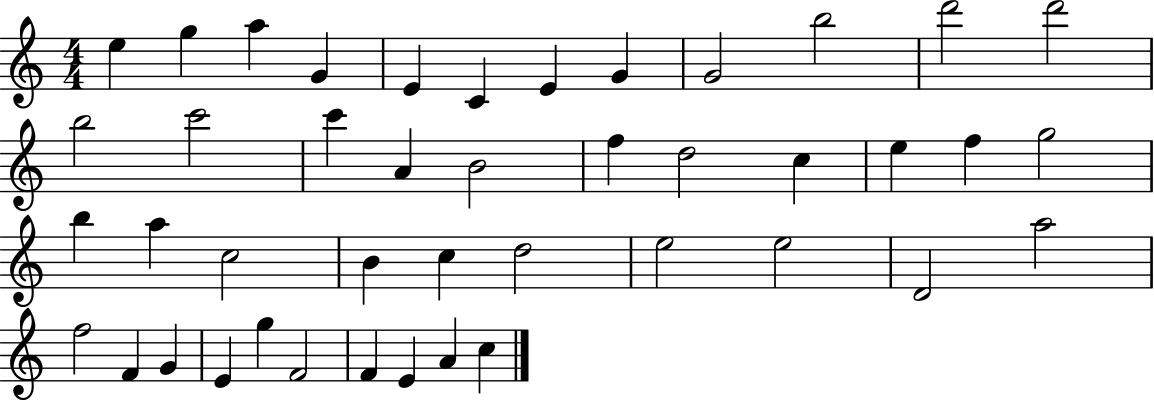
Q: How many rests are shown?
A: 0